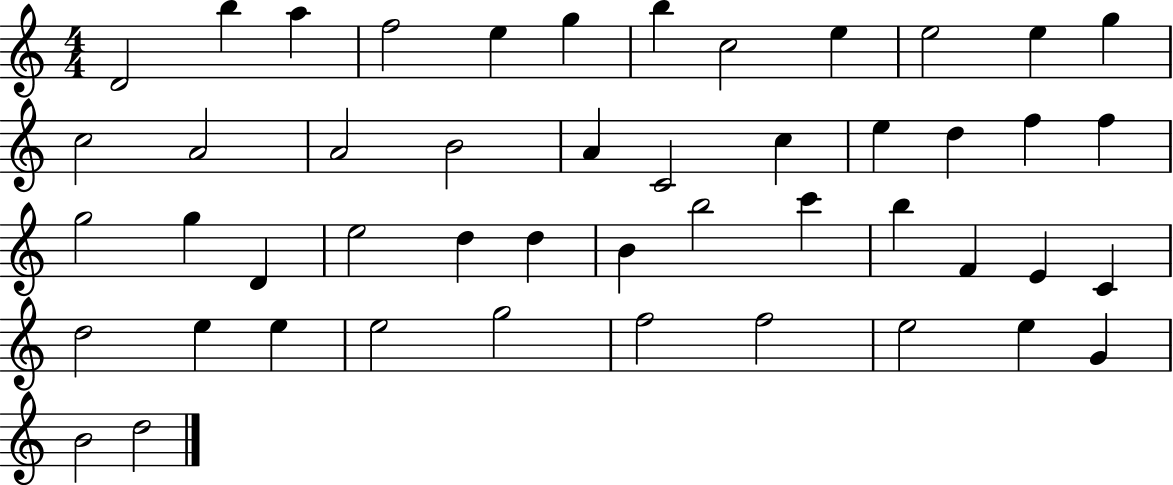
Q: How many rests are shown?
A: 0